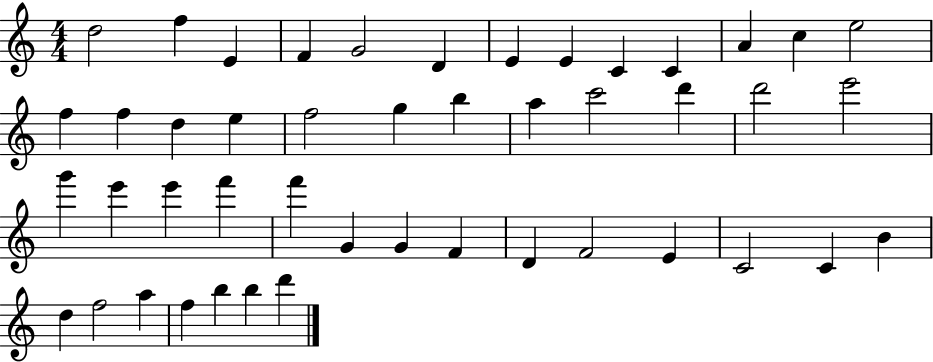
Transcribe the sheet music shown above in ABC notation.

X:1
T:
M:4/4
L:1/8
K:C
d4 f2 E2 | F2 G4 D2 | E2 E2 C2 C2 | A2 c2 e4 |
f2 f2 d2 e2 | f4 g2 b2 | a2 c'4 d'2 | d'4 e'4 |
g'2 e'2 e'2 f'2 | f'2 G2 G2 F2 | D2 F4 E2 | C4 C2 B2 |
d2 f4 a2 | f2 b2 b2 d'2 |]